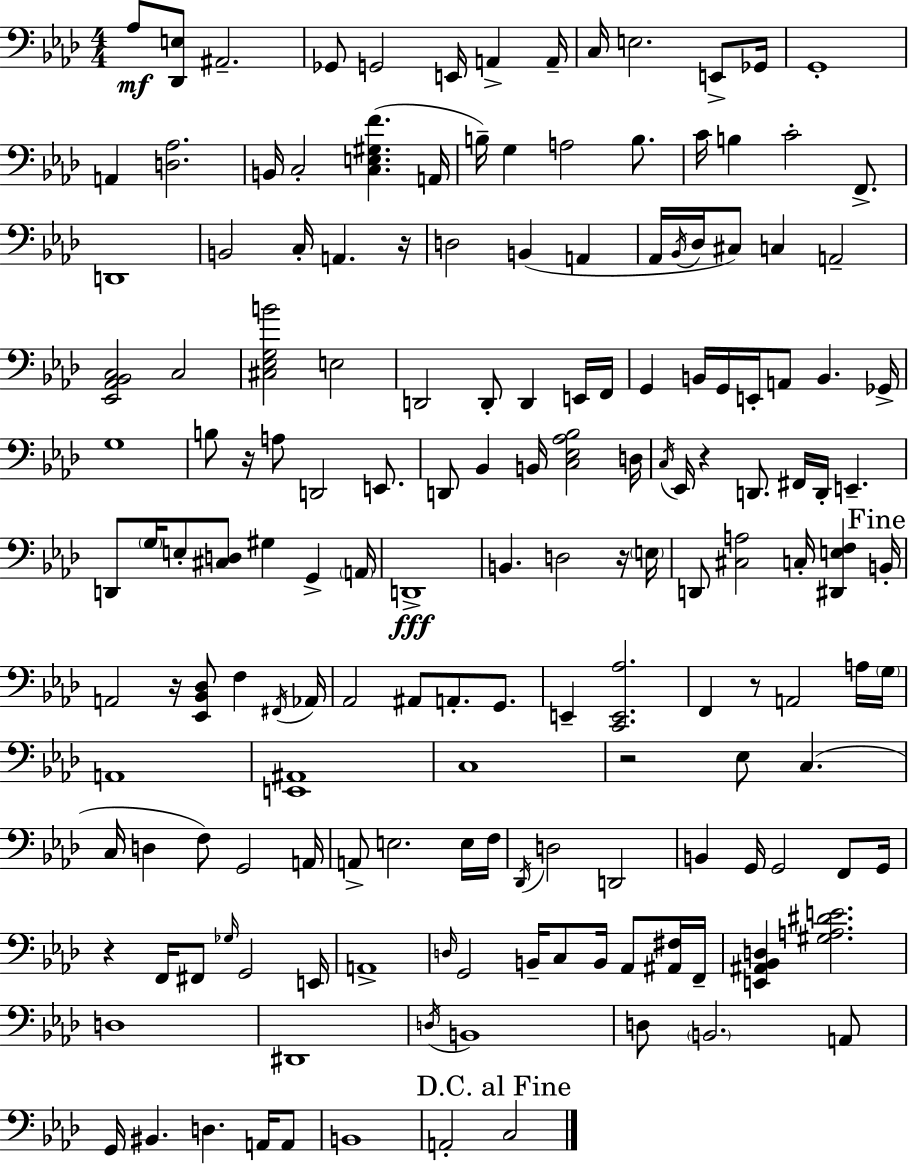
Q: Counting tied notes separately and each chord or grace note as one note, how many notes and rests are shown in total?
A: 164